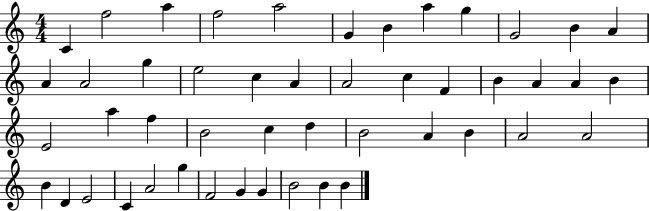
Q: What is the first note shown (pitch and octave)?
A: C4